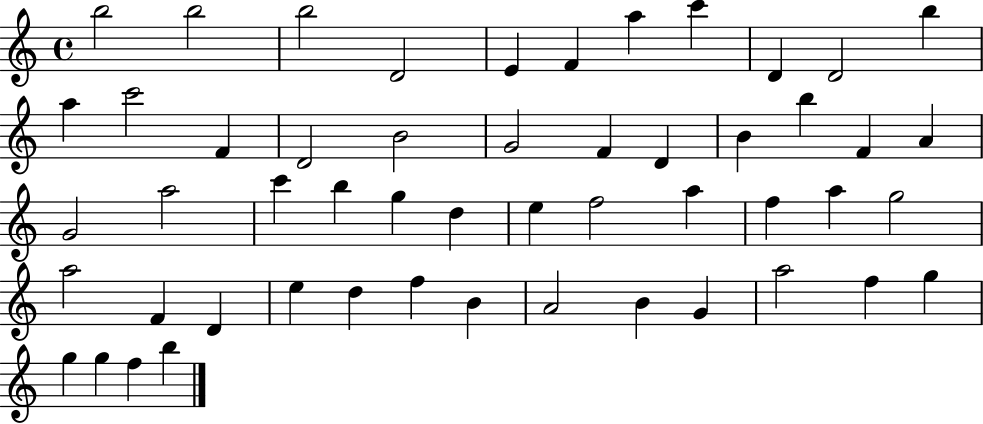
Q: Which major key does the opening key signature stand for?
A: C major